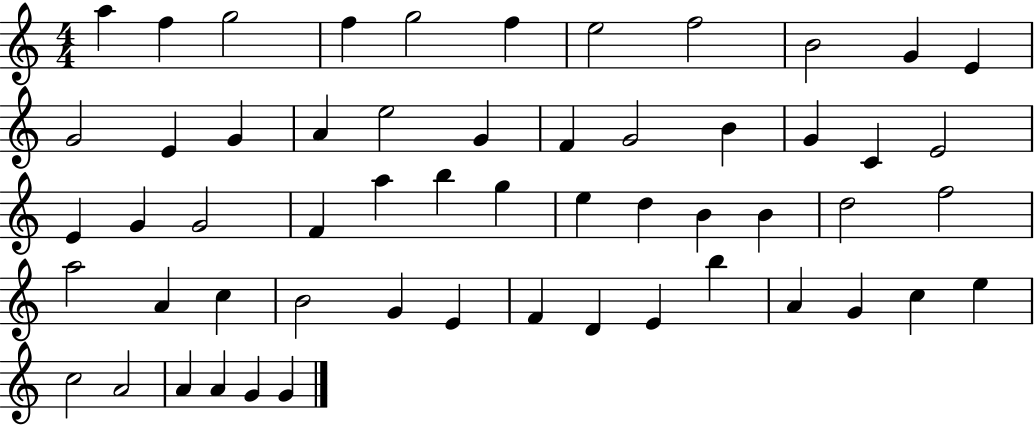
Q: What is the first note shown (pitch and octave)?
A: A5